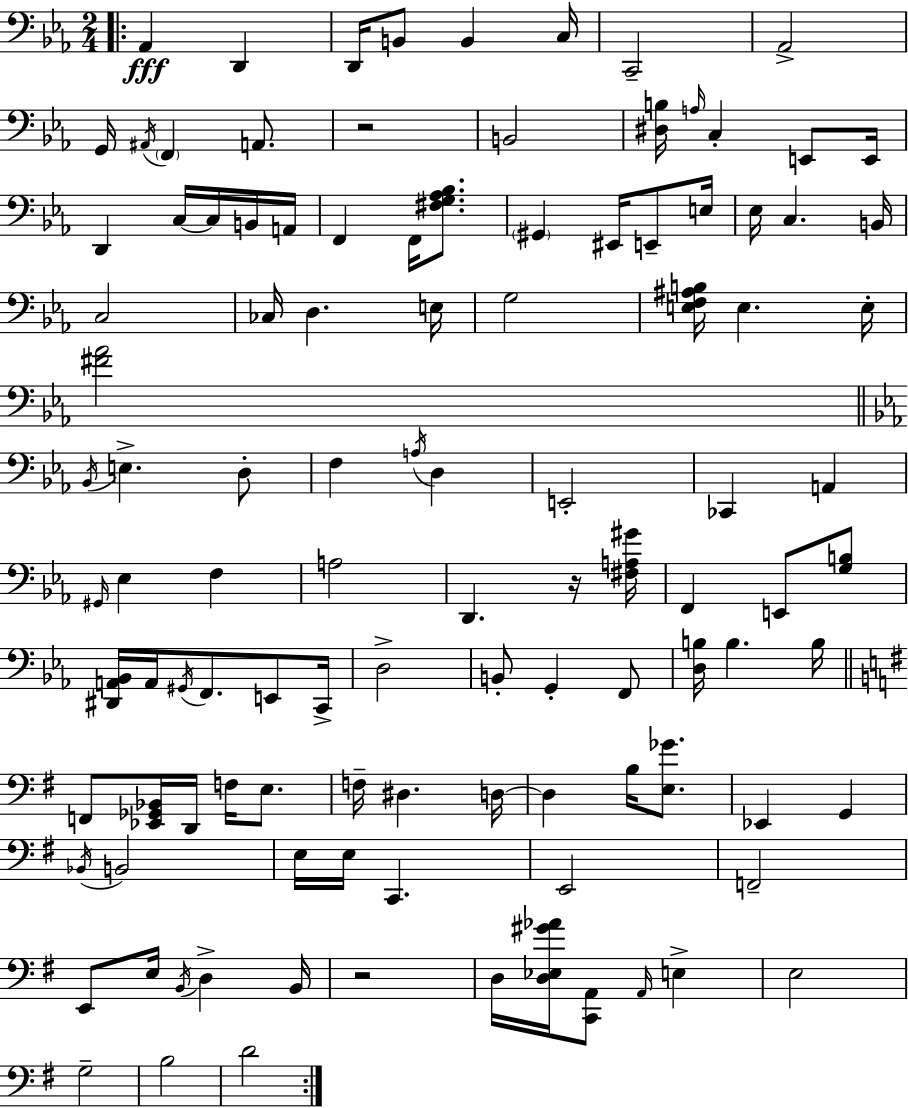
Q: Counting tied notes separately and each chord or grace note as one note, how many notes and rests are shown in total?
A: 110